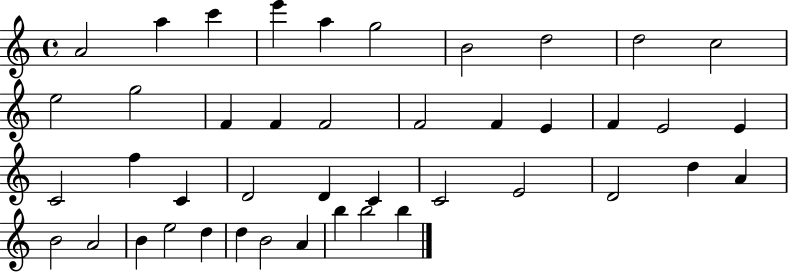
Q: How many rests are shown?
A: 0